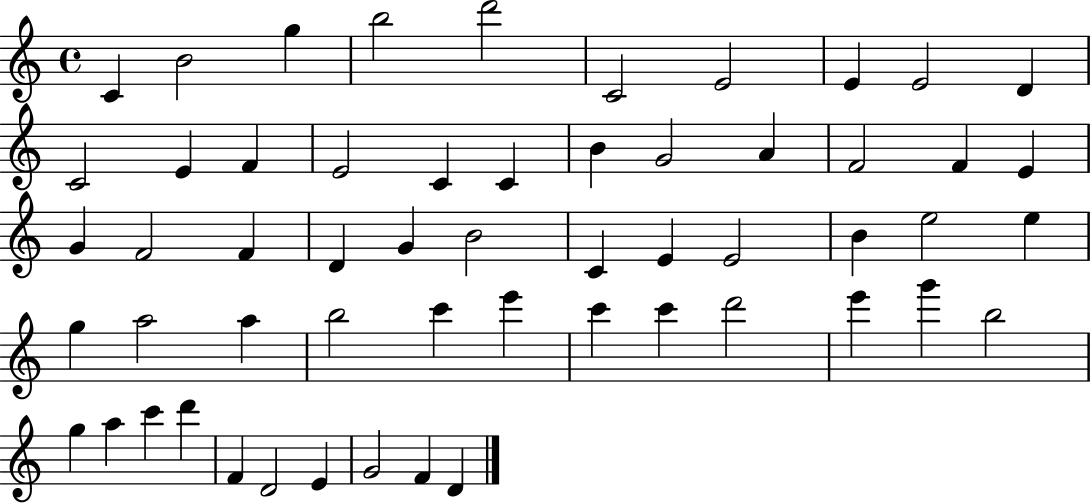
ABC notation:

X:1
T:
M:C
L:1/8
K:C
C2 B4 g2 | b4 d'4 | C4 E4 | E2 E4 D2 |
C4 E2 F2 | E4 C2 C2 | B2 G4 A2 | F4 F2 E2 |
G2 F4 F2 | D2 G2 B4 | C2 E2 E4 | B2 e4 e2 |
g2 a4 a2 | b4 c'2 e'2 | c'2 c'2 d'4 | e'2 g'2 b4 |
g2 a2 c'2 d'2 | F2 D4 E2 | G4 F2 D2 |]